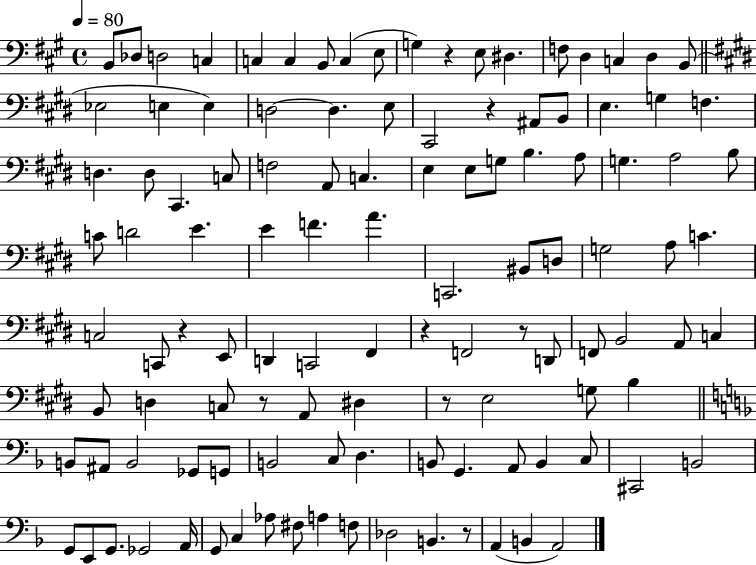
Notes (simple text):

B2/e Db3/e D3/h C3/q C3/q C3/q B2/e C3/q E3/e G3/q R/q E3/e D#3/q. F3/e D3/q C3/q D3/q B2/e Eb3/h E3/q E3/q D3/h D3/q. E3/e C#2/h R/q A#2/e B2/e E3/q. G3/q F3/q. D3/q. D3/e C#2/q. C3/e F3/h A2/e C3/q. E3/q E3/e G3/e B3/q. A3/e G3/q. A3/h B3/e C4/e D4/h E4/q. E4/q F4/q. A4/q. C2/h. B#2/e D3/e G3/h A3/e C4/q. C3/h C2/e R/q E2/e D2/q C2/h F#2/q R/q F2/h R/e D2/e F2/e B2/h A2/e C3/q B2/e D3/q C3/e R/e A2/e D#3/q R/e E3/h G3/e B3/q B2/e A#2/e B2/h Gb2/e G2/e B2/h C3/e D3/q. B2/e G2/q. A2/e B2/q C3/e C#2/h B2/h G2/e E2/e G2/e. Gb2/h A2/s G2/e C3/q Ab3/e F#3/e A3/q F3/e Db3/h B2/q. R/e A2/q B2/q A2/h